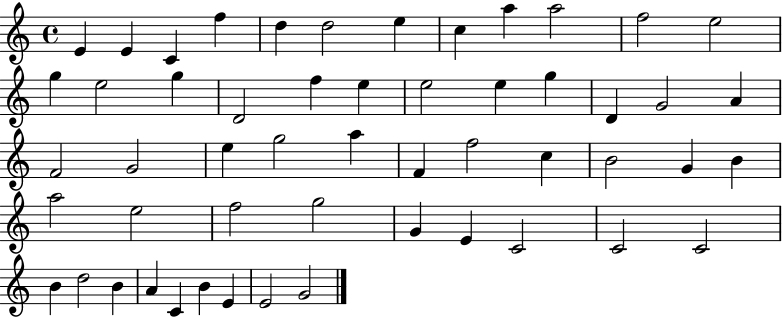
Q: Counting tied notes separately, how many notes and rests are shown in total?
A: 53